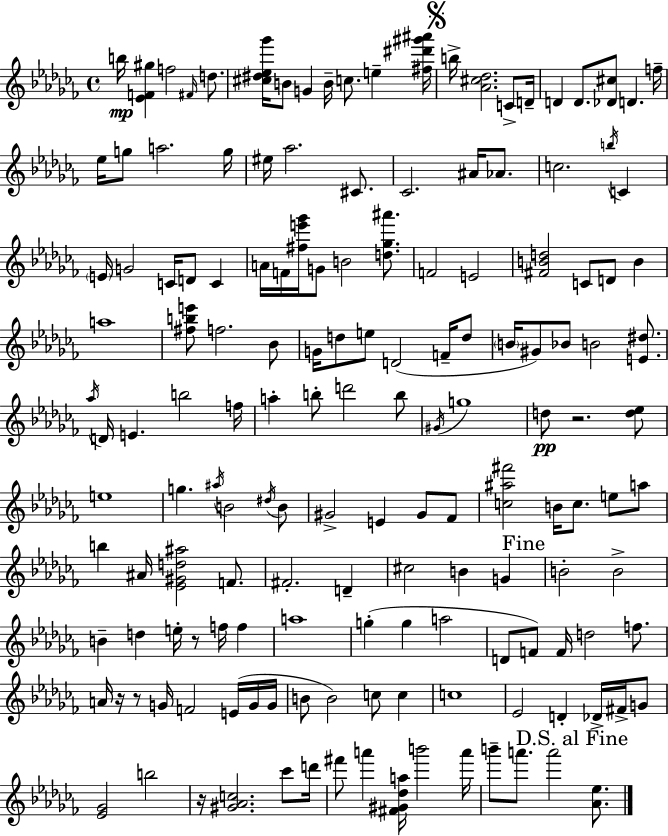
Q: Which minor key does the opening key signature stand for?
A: Ab minor